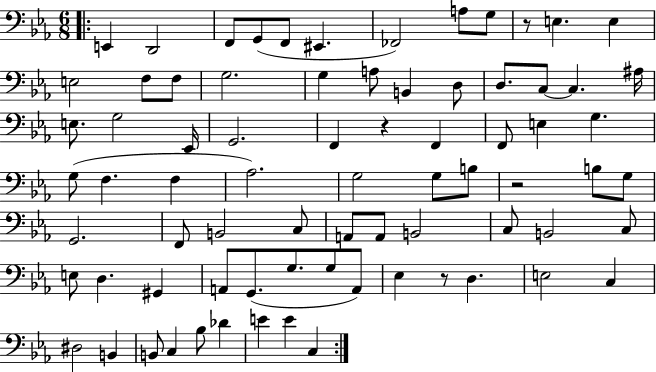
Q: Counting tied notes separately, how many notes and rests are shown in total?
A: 76